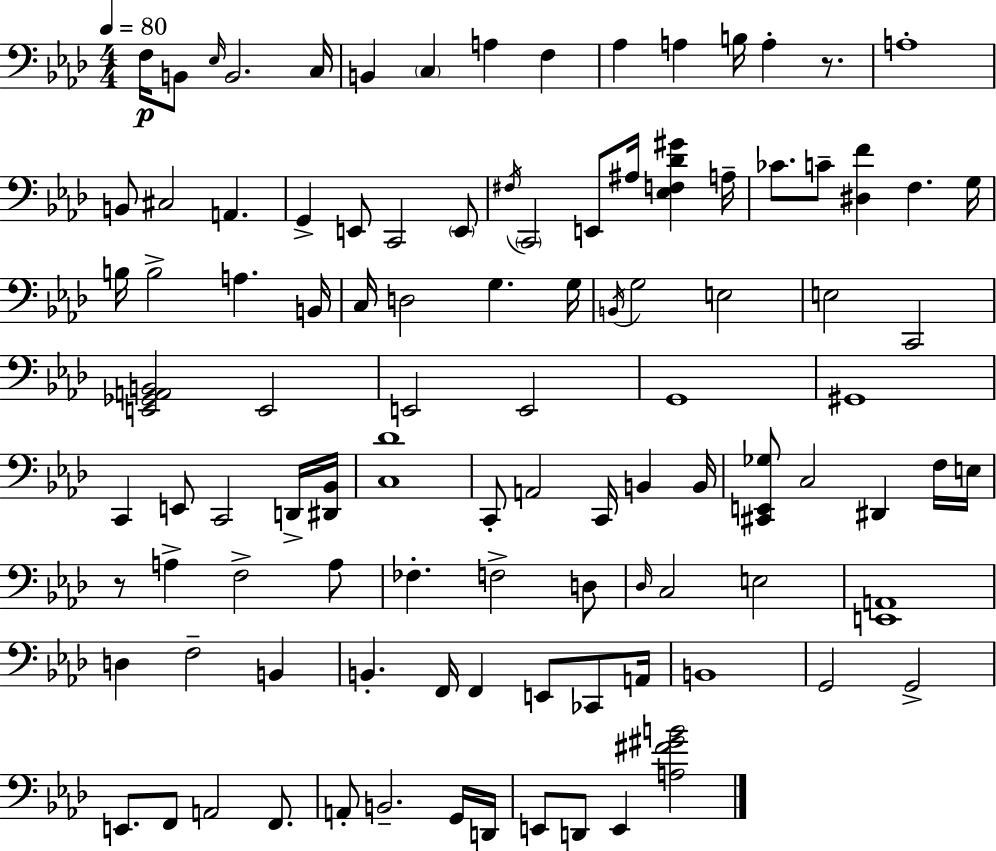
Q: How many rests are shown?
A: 2